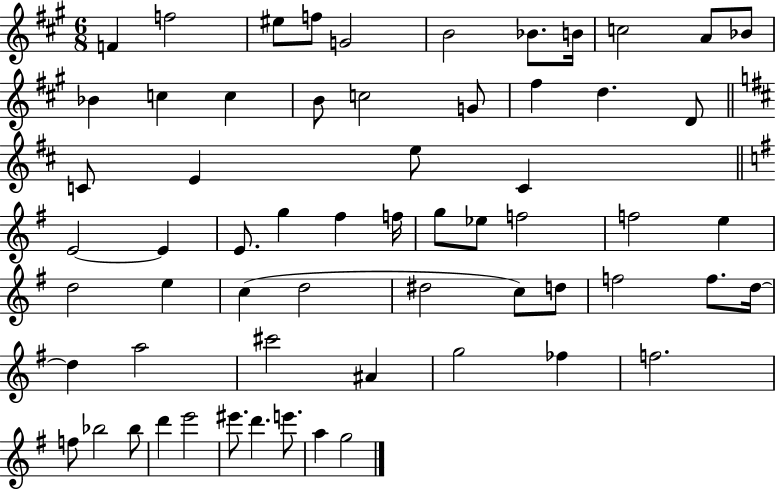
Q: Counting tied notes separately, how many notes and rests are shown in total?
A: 62